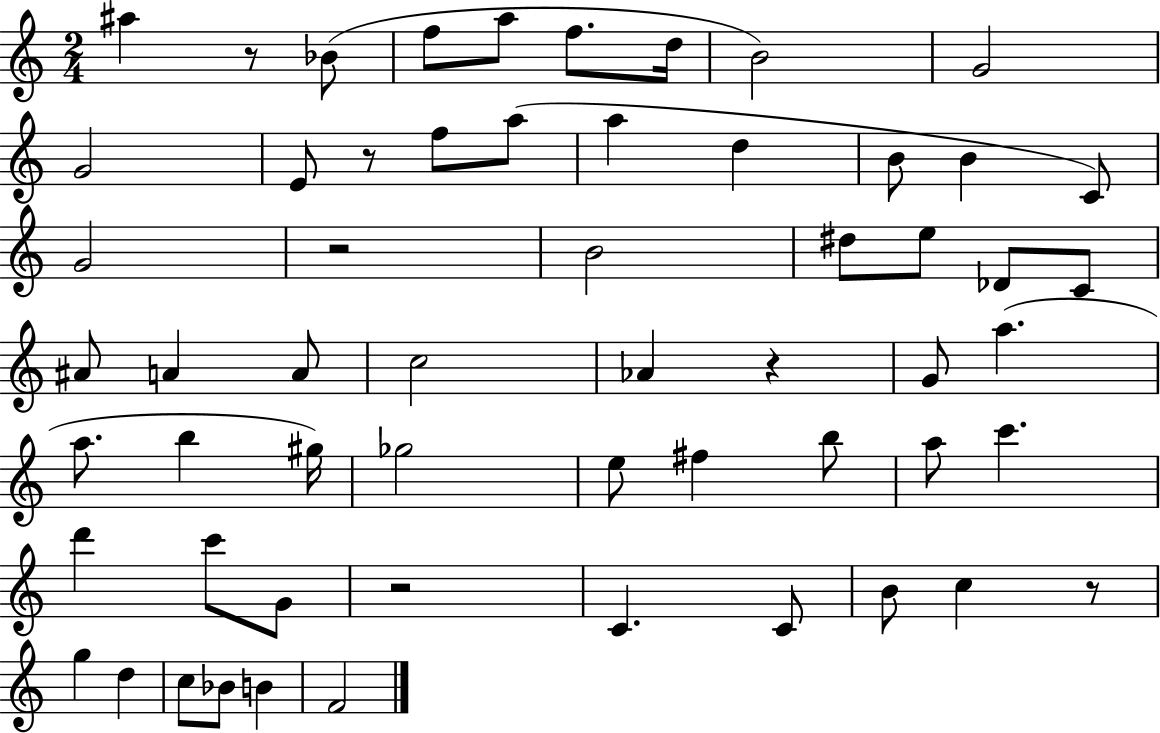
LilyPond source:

{
  \clef treble
  \numericTimeSignature
  \time 2/4
  \key c \major
  ais''4 r8 bes'8( | f''8 a''8 f''8. d''16 | b'2) | g'2 | \break g'2 | e'8 r8 f''8 a''8( | a''4 d''4 | b'8 b'4 c'8) | \break g'2 | r2 | b'2 | dis''8 e''8 des'8 c'8 | \break ais'8 a'4 a'8 | c''2 | aes'4 r4 | g'8 a''4.( | \break a''8. b''4 gis''16) | ges''2 | e''8 fis''4 b''8 | a''8 c'''4. | \break d'''4 c'''8 g'8 | r2 | c'4. c'8 | b'8 c''4 r8 | \break g''4 d''4 | c''8 bes'8 b'4 | f'2 | \bar "|."
}